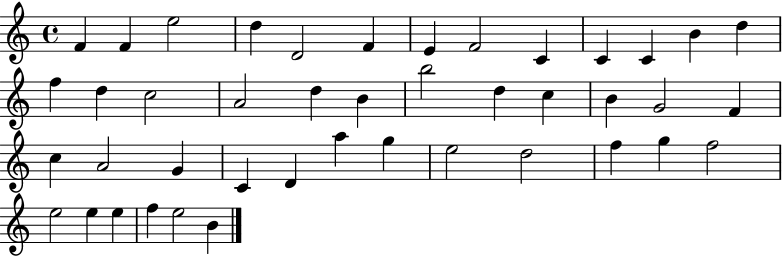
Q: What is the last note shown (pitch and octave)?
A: B4